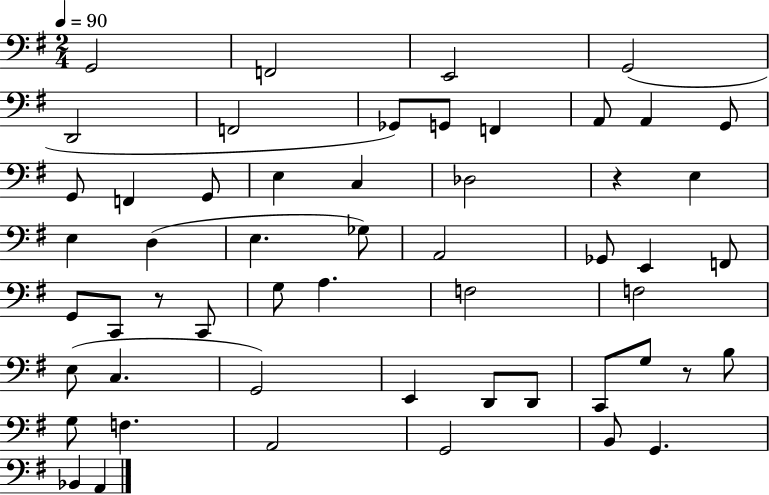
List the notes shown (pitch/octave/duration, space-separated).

G2/h F2/h E2/h G2/h D2/h F2/h Gb2/e G2/e F2/q A2/e A2/q G2/e G2/e F2/q G2/e E3/q C3/q Db3/h R/q E3/q E3/q D3/q E3/q. Gb3/e A2/h Gb2/e E2/q F2/e G2/e C2/e R/e C2/e G3/e A3/q. F3/h F3/h E3/e C3/q. G2/h E2/q D2/e D2/e C2/e G3/e R/e B3/e G3/e F3/q. A2/h G2/h B2/e G2/q. Bb2/q A2/q